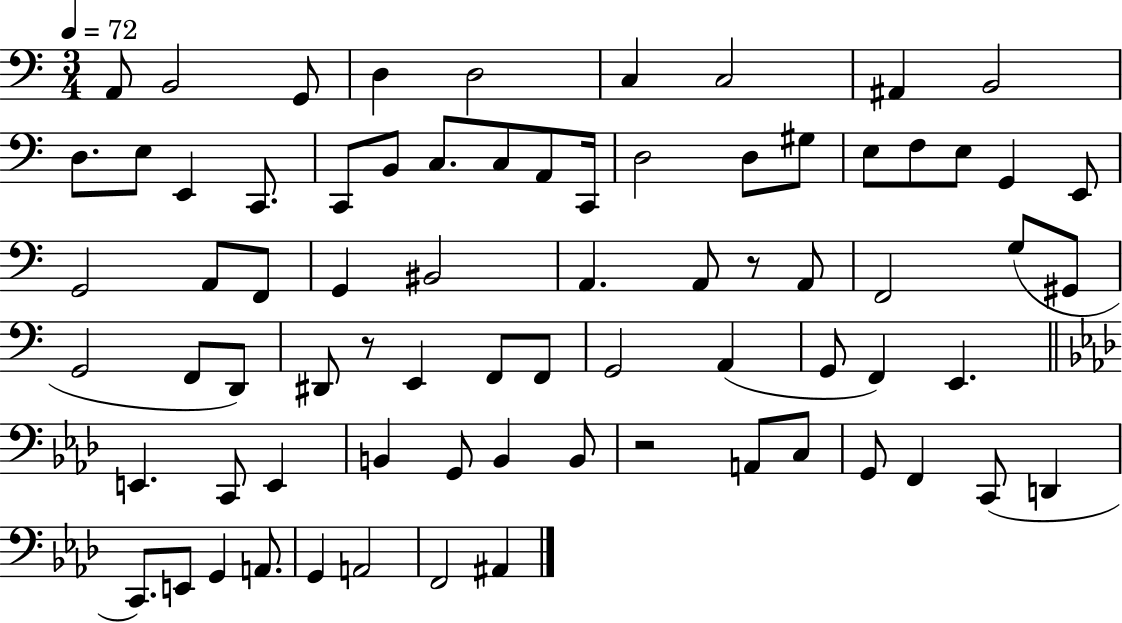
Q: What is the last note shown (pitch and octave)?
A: A#2